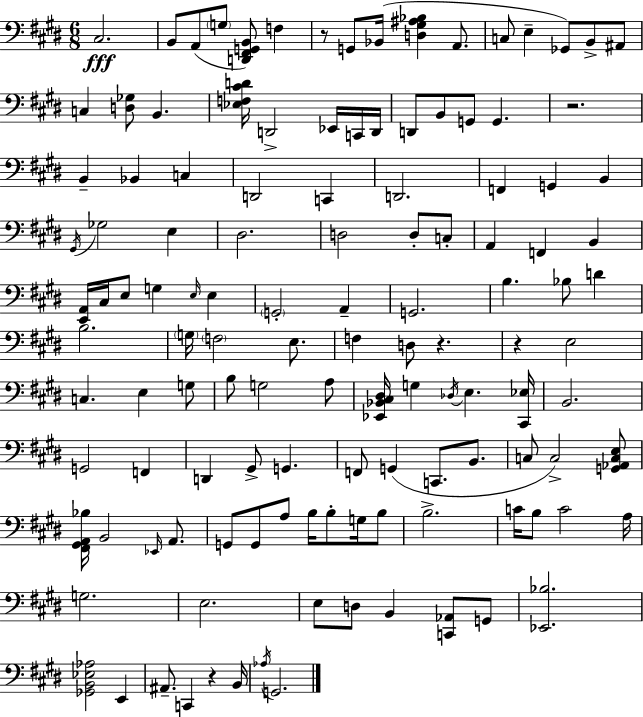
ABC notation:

X:1
T:
M:6/8
L:1/8
K:E clef=bass
!fff!C,6 | B,, (A,, =G, [=D,,F,,=G,,B,,]) =F,2 | z =G,, (_B,,/2 [=D,^G,^A,_B,]2 =A,,3/2 | =C, !tenuto!E,2 _G,,) !accent!B,, ^A,, |
=C,2 [=D,_G,] B,,3 | [_E,=F,C=D]/2 !accent!=D,,4 _E,,/2 =C,,/2 =D,,/2 | =D,, B,, =G,, =G,,3 | z6 |
!tenuto!B,,2 _B,,2 =C,2 | =D,,4 =C,,2 | =D,,6 | =F,,2 =G,,2 B,,2 |
{/G,,/2} _G,4 E,2 | D,6 | =D,4 .=D, .=C, | A,,2 =F,,2 B,,2 |
[E,,A,,]/2 C,/2 E, =G,2 {E,/2} E,2 | .=G,,4 !tenuto!A,,2 | =G,,6 | B,3 _B, =D2 |
B,6 | =G,/2 =F,4 E,3/2 | =F,2 =D, z3 | z2 E,4 |
=C,3 E,2 =G, | B, =G,4 A, | [_E,,_B,,C,D,]/2 =G,2 {/_D,/2} =E,3 [C,,_E,]/2 | B,,6 |
=G,,4 =F,,2 | =D,,2 !accent!G,, =G,,3 | =F,, (=G,,2 =C,,3/2 B,,3/2 | =C, !accent!=C,4) [=G,,_A,,=C,E,] |
[F,,G,,A,,_B,]/2 =B,,4 {_E,,/2} A,,3/2 | =G,, =G,, A, B,/2 .B, =G,/2 B, | !accent!B,6 | =C/2 B, =C4 A,/2 |
=G,6 | E,6 | E, =D, B,,2 [=C,,_A,,] =G,, | [_E,,_B,]6 |
[_G,,B,,_E,_A,]4 =E,,2 | !tenuto!^A,,3/2 =C,,2 z2 B,,/2 | {/_A,/2} =G,,6 |]